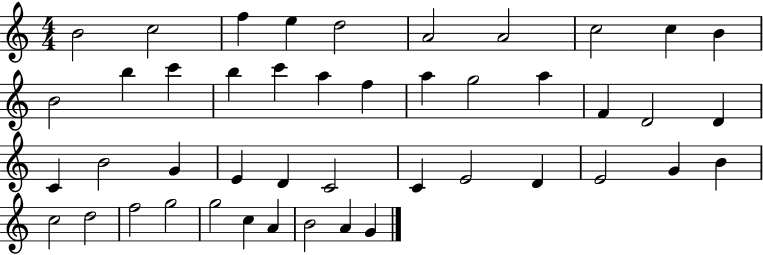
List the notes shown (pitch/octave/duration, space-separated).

B4/h C5/h F5/q E5/q D5/h A4/h A4/h C5/h C5/q B4/q B4/h B5/q C6/q B5/q C6/q A5/q F5/q A5/q G5/h A5/q F4/q D4/h D4/q C4/q B4/h G4/q E4/q D4/q C4/h C4/q E4/h D4/q E4/h G4/q B4/q C5/h D5/h F5/h G5/h G5/h C5/q A4/q B4/h A4/q G4/q